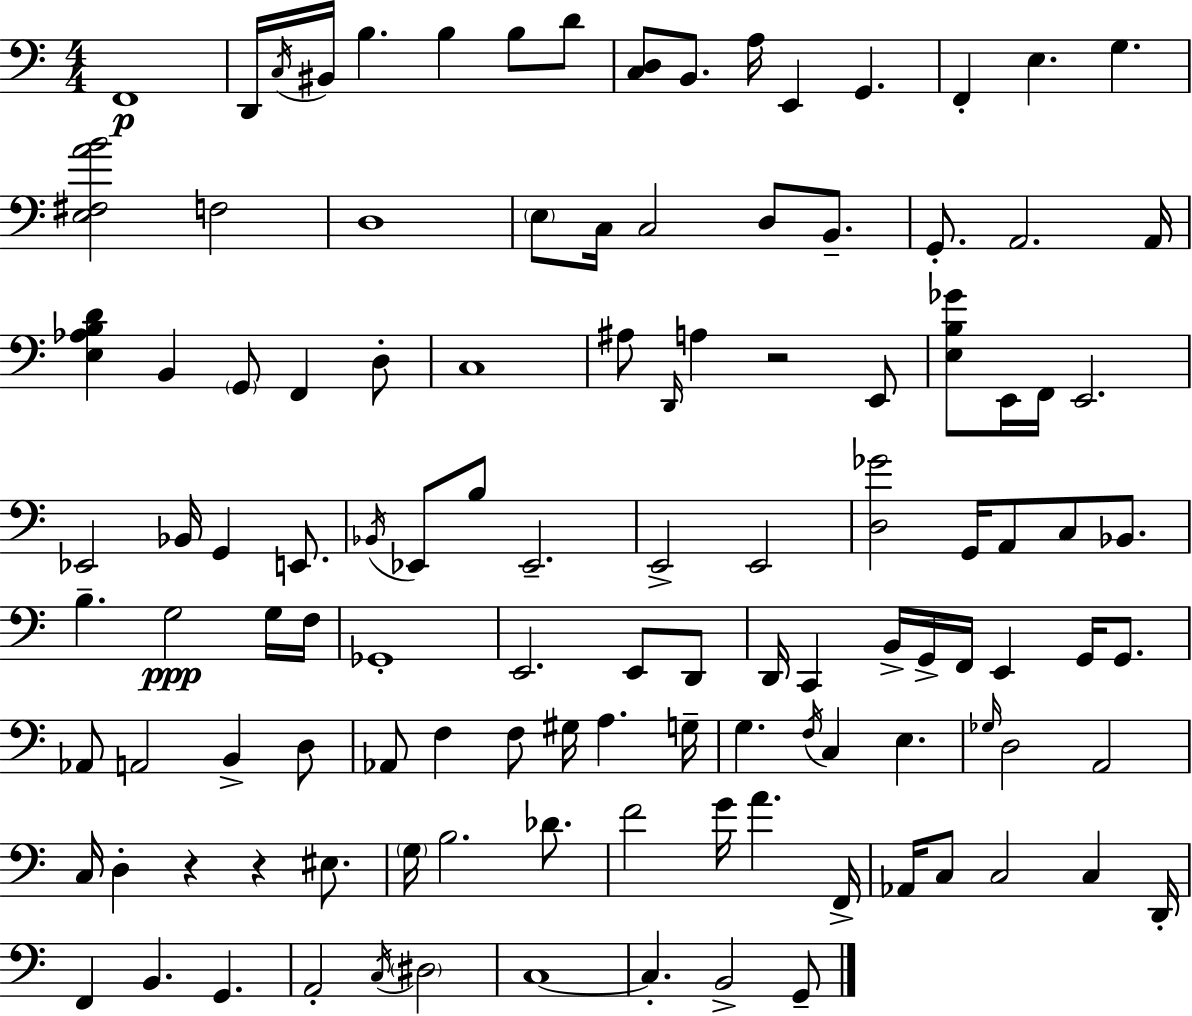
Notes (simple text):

F2/w D2/s {C3/s} B#2/s B3/q. B3/q B3/e D4/e [C3,D3]/e B2/e. A3/s E2/q G2/q. F2/q E3/q. G3/q. [E3,F#3,A4,B4]/h F3/h D3/w E3/e C3/s C3/h D3/e B2/e. G2/e. A2/h. A2/s [E3,Ab3,B3,D4]/q B2/q G2/e F2/q D3/e C3/w A#3/e {D2/s} A3/q R/h E2/e [E3,B3,Gb4]/e E2/s F2/s E2/h. Eb2/h Bb2/s G2/q E2/e. {Bb2/s} Eb2/e B3/e Eb2/h. E2/h E2/h [D3,Gb4]/h G2/s A2/e C3/e Bb2/e. B3/q. G3/h G3/s F3/s Gb2/w E2/h. E2/e D2/e D2/s C2/q B2/s G2/s F2/s E2/q G2/s G2/e. Ab2/e A2/h B2/q D3/e Ab2/e F3/q F3/e G#3/s A3/q. G3/s G3/q. {F3/s} C3/q E3/q. {Gb3/s} D3/h A2/h C3/s D3/q R/q R/q E#3/e. G3/s B3/h. Db4/e. F4/h G4/s A4/q. F2/s Ab2/s C3/e C3/h C3/q D2/s F2/q B2/q. G2/q. A2/h {C3/s} D#3/h C3/w C3/q. B2/h G2/e